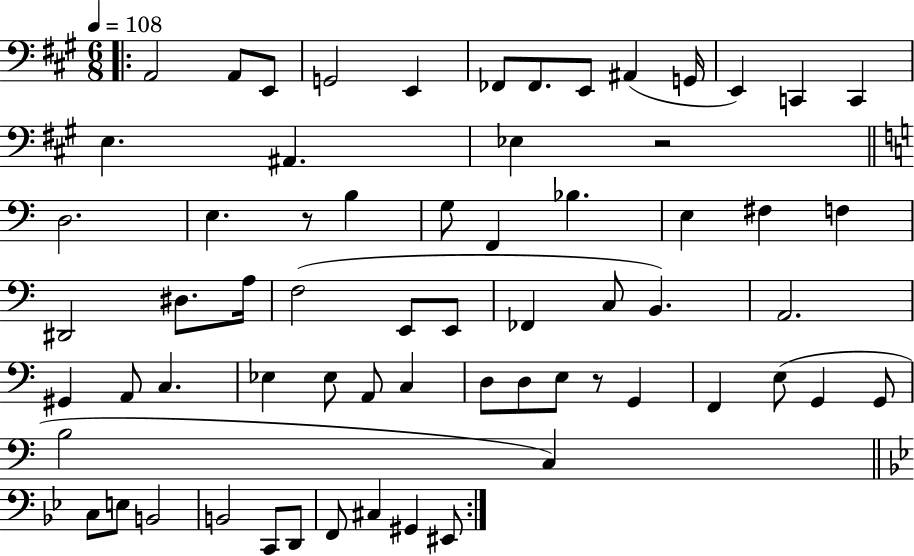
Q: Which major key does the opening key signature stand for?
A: A major